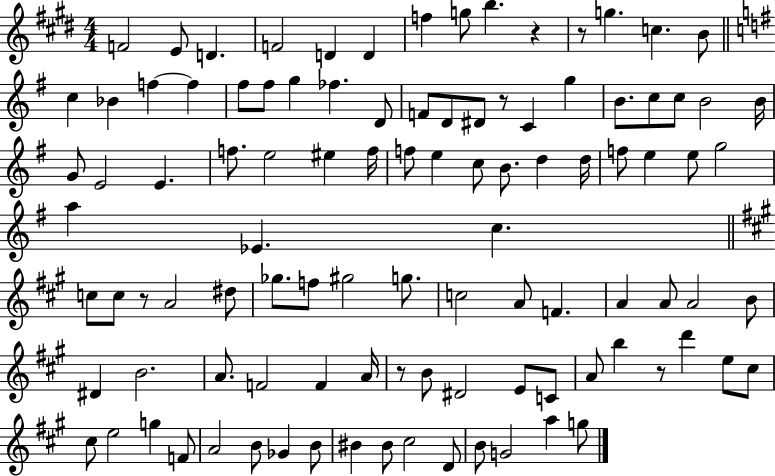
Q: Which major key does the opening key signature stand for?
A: E major